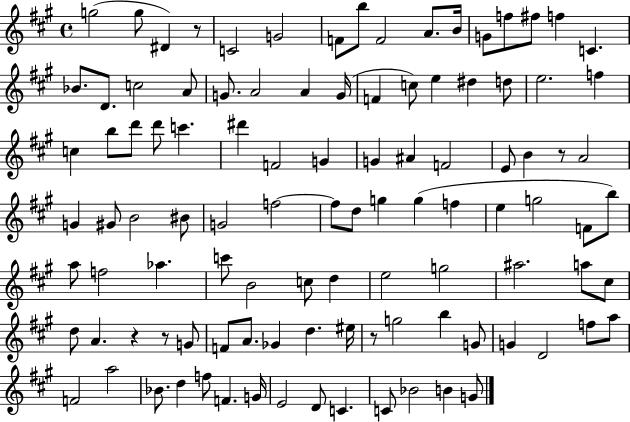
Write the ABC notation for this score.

X:1
T:
M:C
L:1/8
K:A
(=g4 =g ^D2) z | =C4 =G4 | =F b =F4 A3/2 B/2 | =G =f ^f =f2 =C3 |
_B3/2 D3/2 =c4 A | =G3/2 A4 A2 (=G/2 | =F2 =c) e2 ^d2 =d | e6 =f2 |
=c2 b d' d' =c'3 | ^d'2 =F4 =G2 | =G2 ^A2 =F4 | E B2 z A4 |
=G2 ^G B4 ^B | =G4 =f4- | =f d =g2 (=g2 =f2 | e2 =g4 =F b) |
a =f4 _a3 | =c' B4 =c d2 | e4 =g4 | ^a6 =a c |
d A3 z2 z =G | =F A3/2 _G2 d3 ^e/2 | z =g4 b2 =G | =G2 D4 =f a |
=F4 a4 | _B3/2 d2 =f =F3 =G/2 | E4 D =C3 | =C _B4 =B2 =G |]